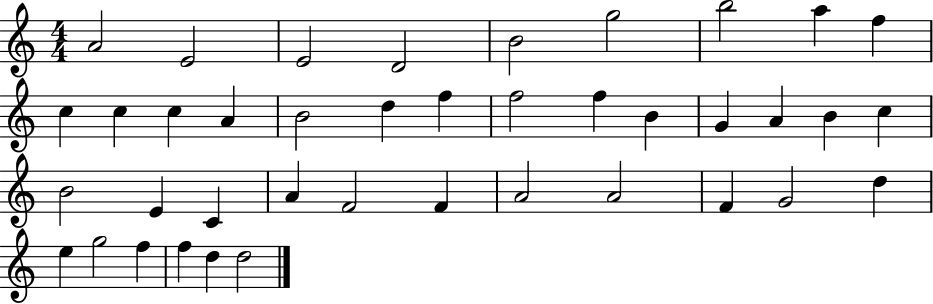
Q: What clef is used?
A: treble